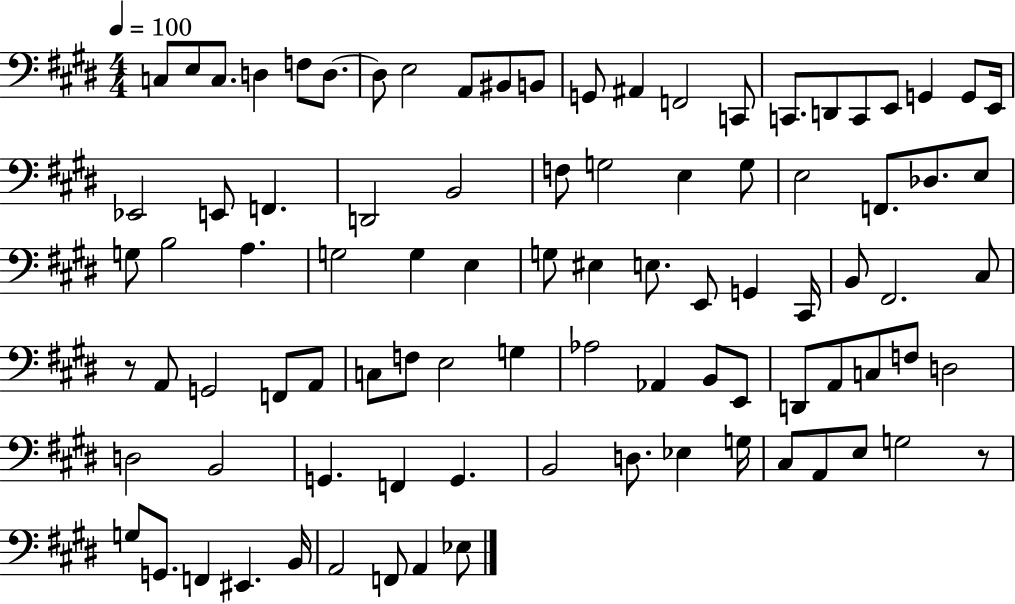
C3/e E3/e C3/e. D3/q F3/e D3/e. D3/e E3/h A2/e B#2/e B2/e G2/e A#2/q F2/h C2/e C2/e. D2/e C2/e E2/e G2/q G2/e E2/s Eb2/h E2/e F2/q. D2/h B2/h F3/e G3/h E3/q G3/e E3/h F2/e. Db3/e. E3/e G3/e B3/h A3/q. G3/h G3/q E3/q G3/e E#3/q E3/e. E2/e G2/q C#2/s B2/e F#2/h. C#3/e R/e A2/e G2/h F2/e A2/e C3/e F3/e E3/h G3/q Ab3/h Ab2/q B2/e E2/e D2/e A2/e C3/e F3/e D3/h D3/h B2/h G2/q. F2/q G2/q. B2/h D3/e. Eb3/q G3/s C#3/e A2/e E3/e G3/h R/e G3/e G2/e. F2/q E#2/q. B2/s A2/h F2/e A2/q Eb3/e